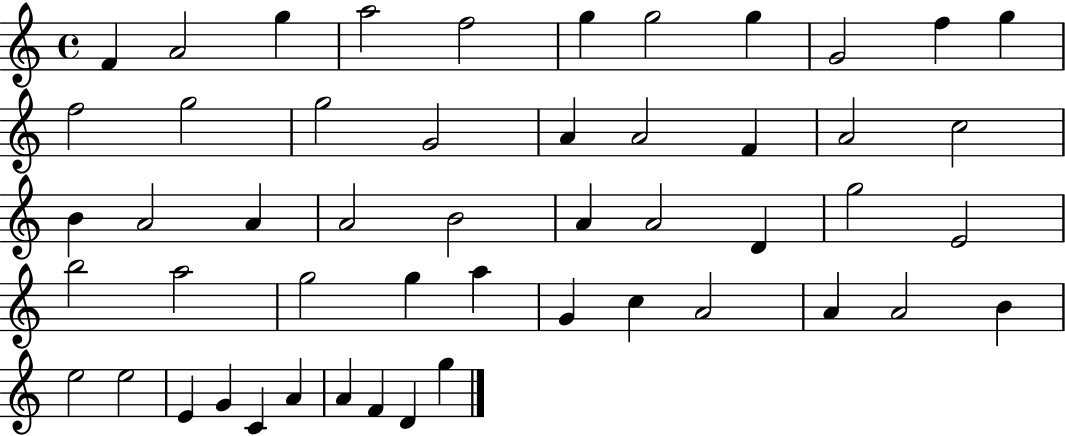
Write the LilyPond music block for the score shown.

{
  \clef treble
  \time 4/4
  \defaultTimeSignature
  \key c \major
  f'4 a'2 g''4 | a''2 f''2 | g''4 g''2 g''4 | g'2 f''4 g''4 | \break f''2 g''2 | g''2 g'2 | a'4 a'2 f'4 | a'2 c''2 | \break b'4 a'2 a'4 | a'2 b'2 | a'4 a'2 d'4 | g''2 e'2 | \break b''2 a''2 | g''2 g''4 a''4 | g'4 c''4 a'2 | a'4 a'2 b'4 | \break e''2 e''2 | e'4 g'4 c'4 a'4 | a'4 f'4 d'4 g''4 | \bar "|."
}